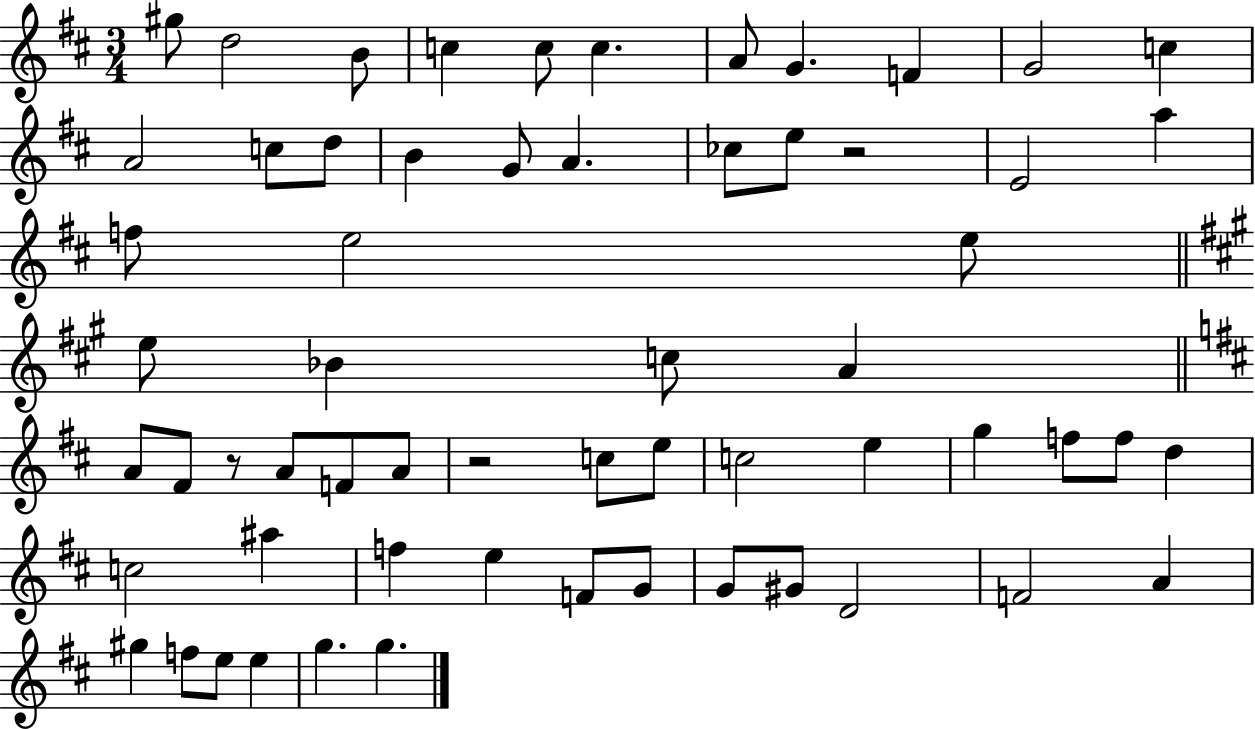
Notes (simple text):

G#5/e D5/h B4/e C5/q C5/e C5/q. A4/e G4/q. F4/q G4/h C5/q A4/h C5/e D5/e B4/q G4/e A4/q. Cb5/e E5/e R/h E4/h A5/q F5/e E5/h E5/e E5/e Bb4/q C5/e A4/q A4/e F#4/e R/e A4/e F4/e A4/e R/h C5/e E5/e C5/h E5/q G5/q F5/e F5/e D5/q C5/h A#5/q F5/q E5/q F4/e G4/e G4/e G#4/e D4/h F4/h A4/q G#5/q F5/e E5/e E5/q G5/q. G5/q.